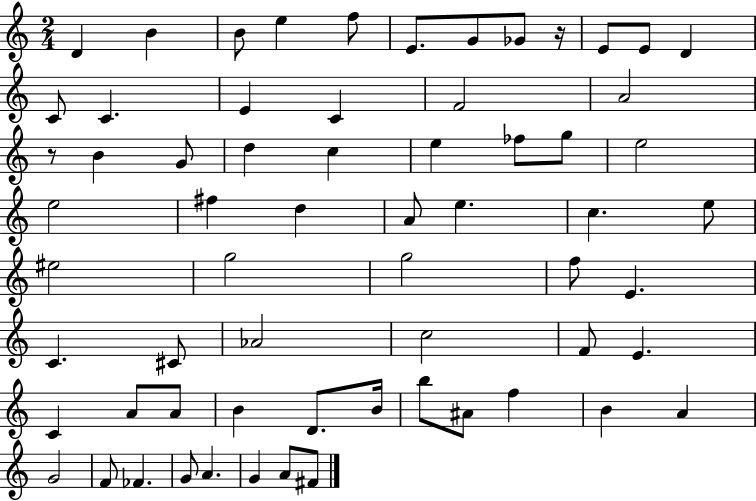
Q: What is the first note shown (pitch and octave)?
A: D4